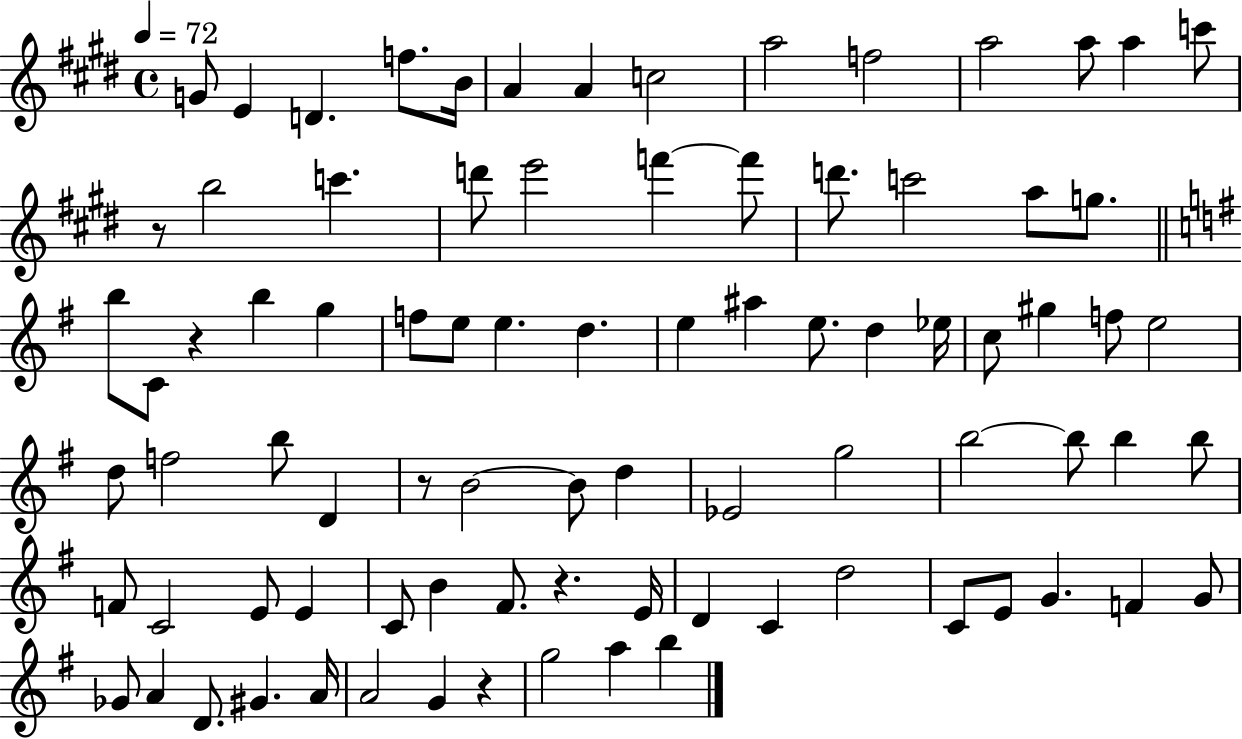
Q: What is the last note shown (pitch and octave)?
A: B5